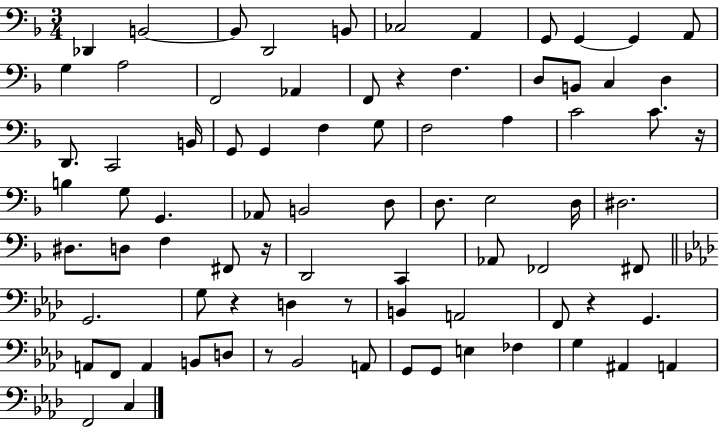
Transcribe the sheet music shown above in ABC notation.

X:1
T:
M:3/4
L:1/8
K:F clef=bass
_D,,2 =B,,4- | =B,, D,,4 =B,, | _C,4 A,,2 | G,, G,,2- G,,2 A,, |
G,2 A,4 | F,,4 _A,,2 | F,, z2 F,3 | D, =B,, C,2 D,2 |
D,,3/2 C,,4 =B,,/2 | G,, G,,2 F,2 G, | F,4 A,2 | C4 C3/2 z/2 |
=B,2 G, G,,3 | _A,, =B,,4 D, | D,3/2 E,4 D,/2 | ^D,6 |
^D,3/2 =D, F,2 ^F,, z/2 | D,,4 C,,2 | _A,, _F,,4 ^F,, ||
K:Ab clef=bass
G,,6 | G, z2 =D,2 z | =B,,2 =A,,4 | F,, z2 G,,3 |
=A,, F,, =A,,2 =B,, =D, | z B,,4 =A,, | G,, G,, =E,2 _F,2 | G,2 ^A,,2 =A,,2 |
F,,4 C,2 |]